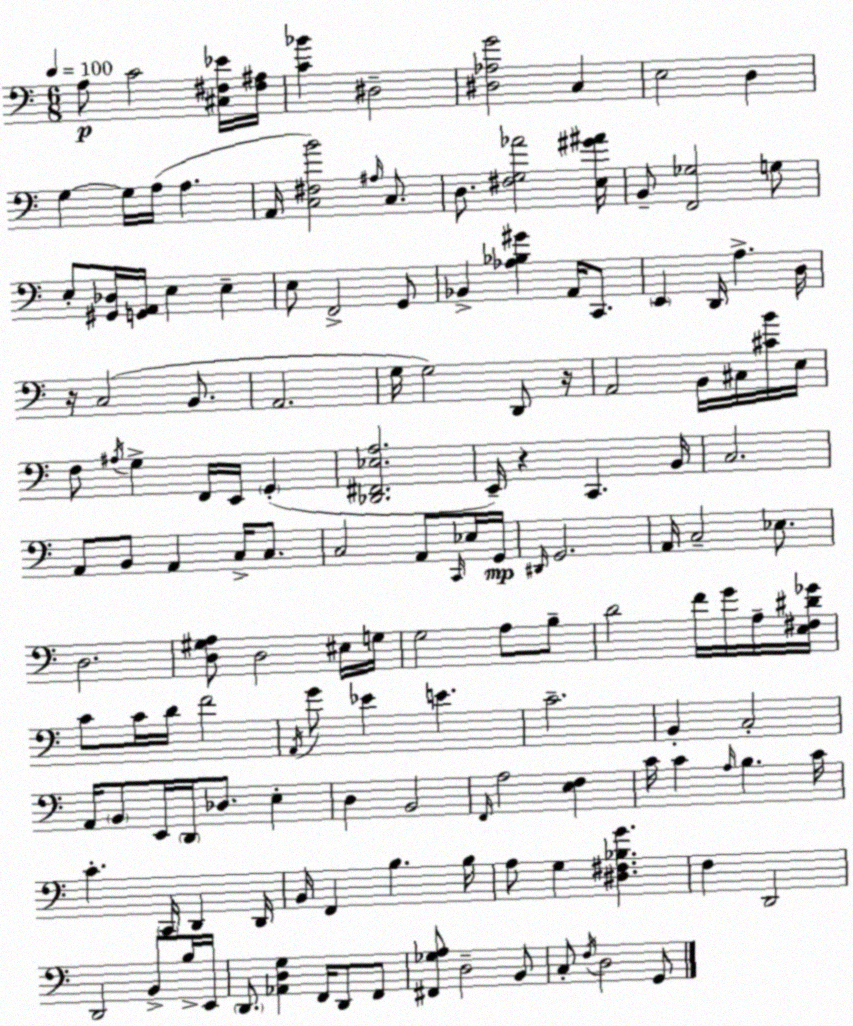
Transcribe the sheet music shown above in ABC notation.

X:1
T:
M:6/8
L:1/8
Q:1/4=100
K:Am clef=bass
!p!A, C4 [^C,^F,_E]/2 [^F,^A,]/2 | [C_B]2 !tenuto!^D,4 | [^D,_A,G]4 C,2 | E,4 D,2 |
G,2- G,/2 (A,/2 A,3 | A,,/2 [C,^F,B]4) {^A,/2} C,3/2 | D,3/2 [^F,G,_A]4 [E,^G^A]/2 | !tenuto!B,, [F,,_G,]4 =G, |
.E, [^G,,_D,]/2 [=G,,A,,]/2 E,2 !tenuto!E,2 | E, !accent!F,,4 G,, | !accent!_B,,2 [_A,_B,^G]2 =A,,/2 C,,3/2 | E,,2 D,,/2 !accent!A,3 D,/2 |
z/2 (C,4 B,,3/2 | A,,6 | G,/2 G,4) D,, z/2 | A,,4 B,,/2 ^C,/2 [^CB]/2 E,/2 |
F, {/^A,/2} !accent!G,2 F,,/2 E,,/2 (.G,,2 | [_D,,^F,,_E,A,]6 | !tenuto!E,,/2) z2 C,,3 B,,/2 | C,6 |
A,, B,, A,,2 !accent!C,/2 C,3/2 | C,4 A,, {C,,/2} _E,/2 !mp!G,,/2 | {^D,,/2} G,,6 | A,,/2 !tenuto!C,4 _E,3/2 |
D,6 | [D,^G,A,] D,4 ^E,/2 =G,/2 | G,4 A, !tenuto!B, | D4 F/2 G/2 !tenuto!A,/2 [E,^F,^D_G]/2 |
C C/2 D/2 F4 | {/A,,/2} G _E2 =E3 | !tenuto!C6 | .B,,2 .C,4 |
A,,/2 B,, E,,/2 D,,/2 _D,3/2 .E,2 | D,2 B,,4 | {F,,/2} A,4 [E,F,]2 | C/2 C2 {A,/2} B,3 C/2 |
.C3 C,,/2 D,,2 D,,/2 | B,,/2 F,,2 B,3 B,/2 | A, G,2 [^D,^F,_B,G]3 | F,2 D,,4 |
D,,4 !accent!B,, !accent!B,/2 E,,/2 | D,,3/2 [_A,,D,G,]2 F,,/2 D,, F,, | [^F,,_G,A,] !tenuto!D,4 B,, | .C, {/F,/2} D,4 G,, |]